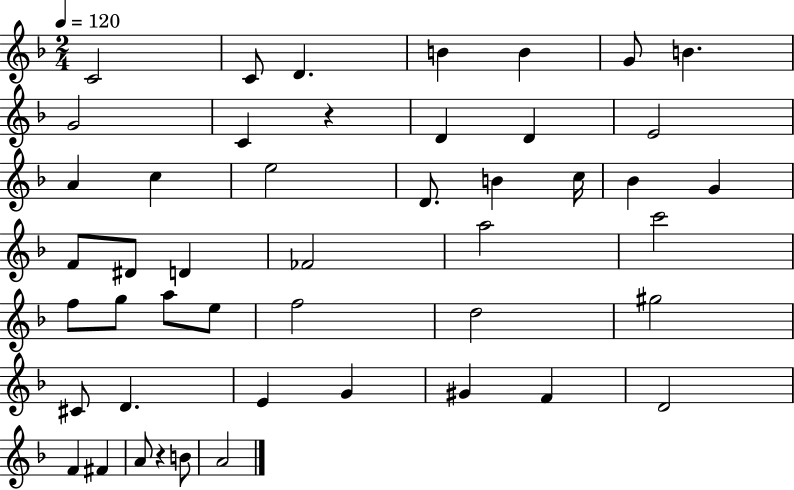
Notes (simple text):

C4/h C4/e D4/q. B4/q B4/q G4/e B4/q. G4/h C4/q R/q D4/q D4/q E4/h A4/q C5/q E5/h D4/e. B4/q C5/s Bb4/q G4/q F4/e D#4/e D4/q Fb4/h A5/h C6/h F5/e G5/e A5/e E5/e F5/h D5/h G#5/h C#4/e D4/q. E4/q G4/q G#4/q F4/q D4/h F4/q F#4/q A4/e R/q B4/e A4/h